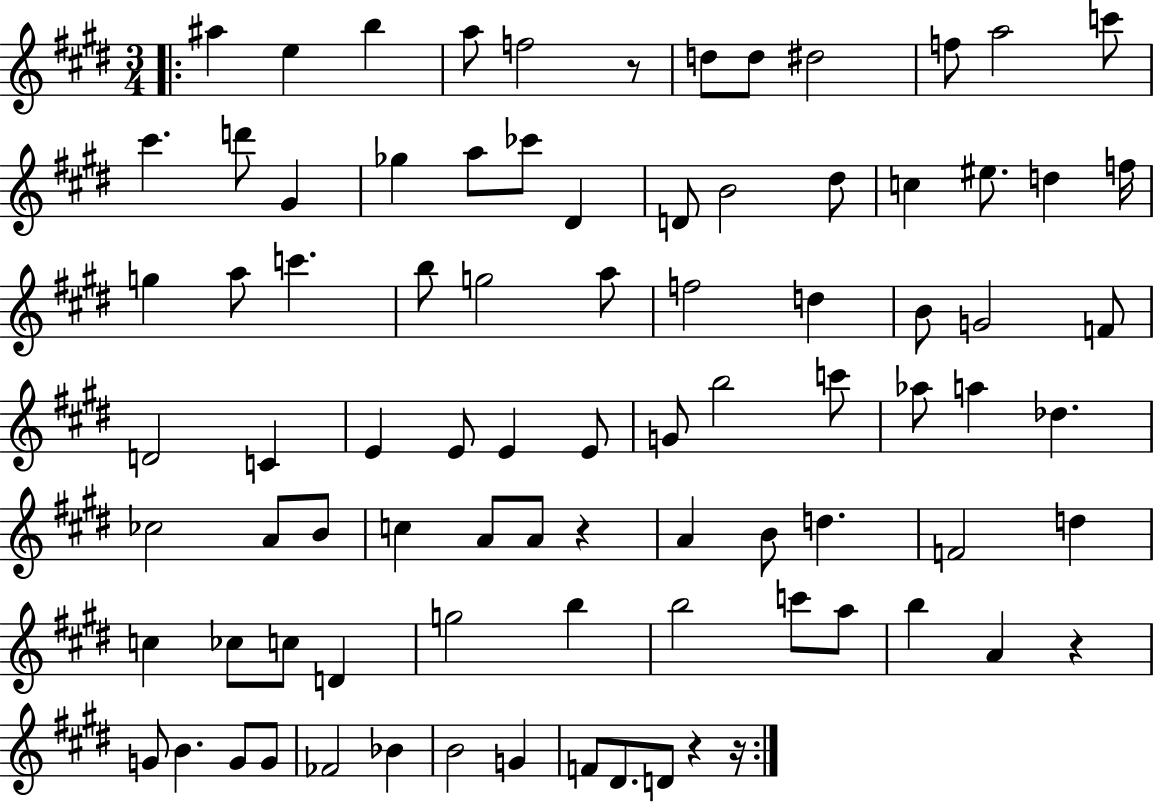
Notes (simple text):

A#5/q E5/q B5/q A5/e F5/h R/e D5/e D5/e D#5/h F5/e A5/h C6/e C#6/q. D6/e G#4/q Gb5/q A5/e Cb6/e D#4/q D4/e B4/h D#5/e C5/q E#5/e. D5/q F5/s G5/q A5/e C6/q. B5/e G5/h A5/e F5/h D5/q B4/e G4/h F4/e D4/h C4/q E4/q E4/e E4/q E4/e G4/e B5/h C6/e Ab5/e A5/q Db5/q. Cb5/h A4/e B4/e C5/q A4/e A4/e R/q A4/q B4/e D5/q. F4/h D5/q C5/q Cb5/e C5/e D4/q G5/h B5/q B5/h C6/e A5/e B5/q A4/q R/q G4/e B4/q. G4/e G4/e Fb4/h Bb4/q B4/h G4/q F4/e D#4/e. D4/e R/q R/s